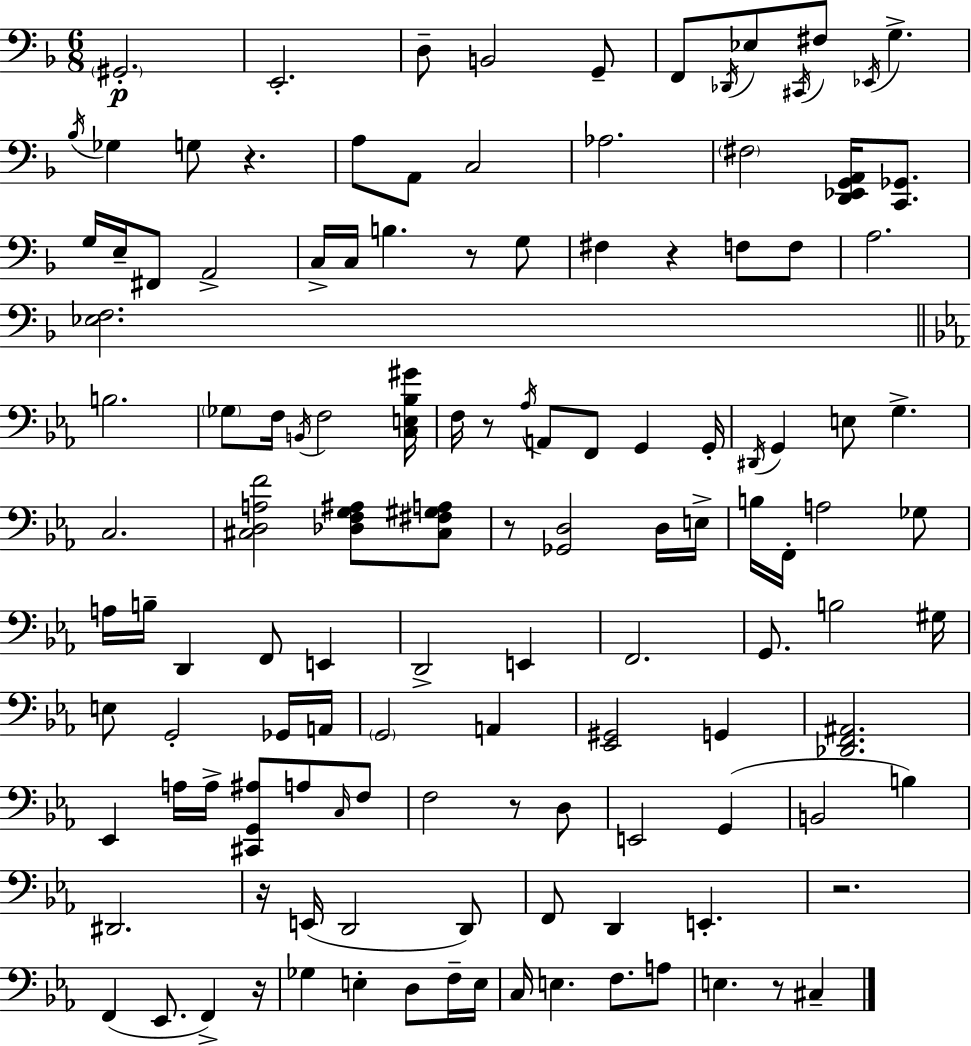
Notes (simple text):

G#2/h. E2/h. D3/e B2/h G2/e F2/e {Db2/s} Eb3/e {C#2/s} F#3/e {Eb2/s} G3/q. {Bb3/s} Gb3/q G3/e R/q. A3/e A2/e C3/h Ab3/h. F#3/h [D2,Eb2,G2,A2]/s [C2,Gb2]/e. G3/s E3/s F#2/e A2/h C3/s C3/s B3/q. R/e G3/e F#3/q R/q F3/e F3/e A3/h. [Eb3,F3]/h. B3/h. Gb3/e F3/s {B2/s} F3/h [C3,E3,Bb3,G#4]/s F3/s R/e {Ab3/s} A2/e F2/e G2/q G2/s {D#2/s} G2/q E3/e G3/q. C3/h. [C#3,D3,A3,F4]/h [Db3,F3,G3,A#3]/e [C#3,F#3,G#3,A3]/e R/e [Gb2,D3]/h D3/s E3/s B3/s F2/s A3/h Gb3/e A3/s B3/s D2/q F2/e E2/q D2/h E2/q F2/h. G2/e. B3/h G#3/s E3/e G2/h Gb2/s A2/s G2/h A2/q [Eb2,G#2]/h G2/q [Db2,F2,A#2]/h. Eb2/q A3/s A3/s [C#2,G2,A#3]/e A3/e {C3/s} F3/e F3/h R/e D3/e E2/h G2/q B2/h B3/q D#2/h. R/s E2/s D2/h D2/e F2/e D2/q E2/q. R/h. F2/q Eb2/e. F2/q R/s Gb3/q E3/q D3/e F3/s E3/s C3/s E3/q. F3/e. A3/e E3/q. R/e C#3/q